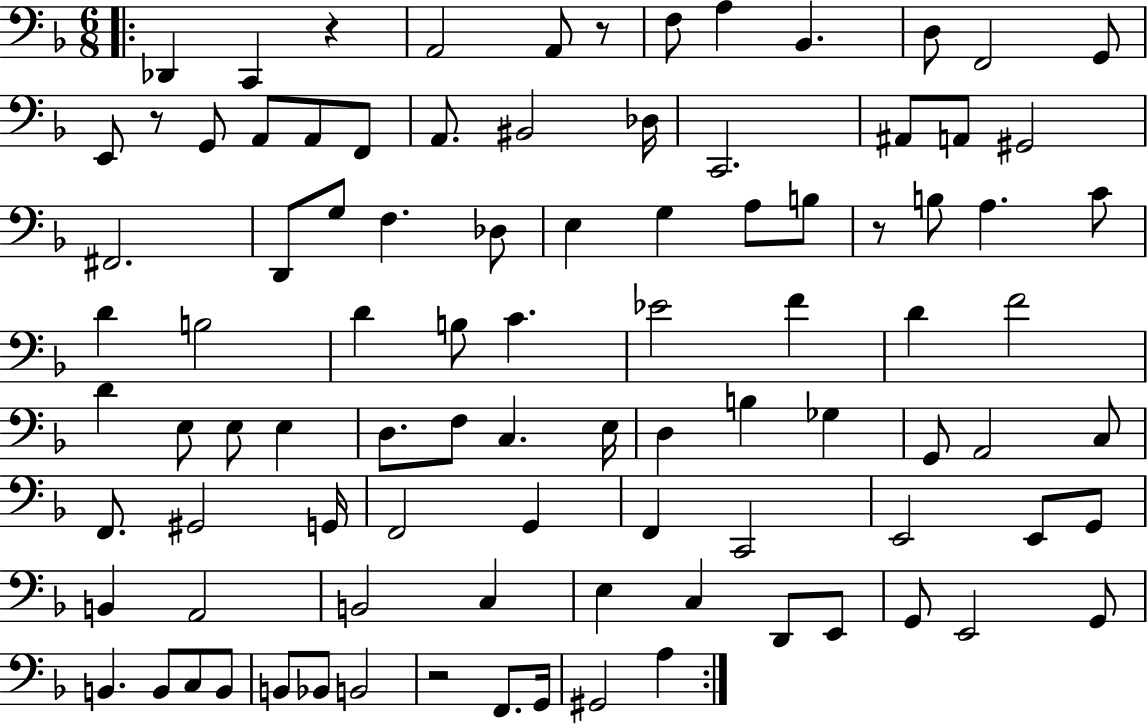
X:1
T:
M:6/8
L:1/8
K:F clef=bass
|: _D,,2 C,,2 z2 | A,,4 A,, z | F, A,2 B,,3 | D, F,,4 G,, |
E,, z G,, A,, A,, F,, | A,,3/2 ^B,,4 _D,/2 | C,,6 | ^A,, =A,, ^G,,4 |
^F,,6 | D,, G, F,3 _D, | E,2 G,2 A, =B, | z =B, A,3 C |
D2 =B,4 | D2 =B, C3 | _E4 F2 | D2 F4 |
D2 E, E, E,2 | D,3/2 F, C,3 E,/2 | D,2 =B,2 _G,2 | G,, A,,4 C, |
F,,3/2 ^G,,4 =G,,/2 | F,,4 G,,2 | F,,2 C,,4 | E,,4 E,, G,, |
=B,,2 A,,4 | =B,,4 C,2 | E,2 C,2 D,, E,, | G,, E,,4 G,, |
=B,,3 =B,, C, =B,, | =B,, _B,, =B,,4 | z4 F,,3/2 G,,/2 | ^G,,4 A,2 :|